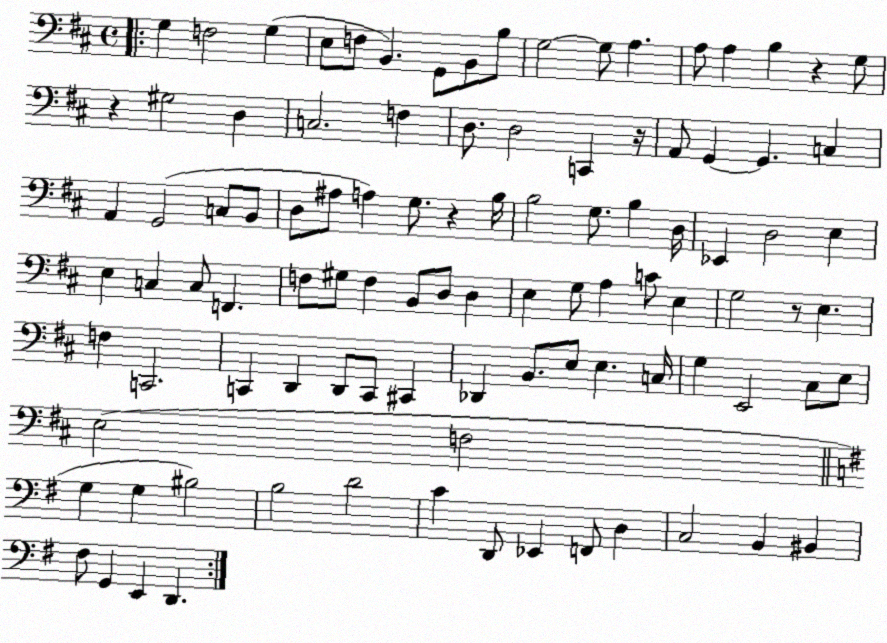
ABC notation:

X:1
T:
M:C
L:1/8
K:D clef=bass
|: G,2 =F,4 (G,2 | E, =F, B,,3) G,, B,, B, | G,4- G, A,3 | A, A,2 B,2 z2 G, |
z2 ^G,4 D,2 | =C,6 =F,2 | D,3/2 D,4 =C,,2 z/2 | A,, G,,2- G,,3 =C,2 |
A,,2 (G,,4 =C, B,, | D, ^A, =A,2) G,3/2 z2 B,/2 | B,4 G,3/2 B,2 D,/2 | _E,,2 D,4 =E,2 |
E,2 =C,2 =C, =F,,3 | =F, ^G, =F,2 B,, D, D,2 | E,2 G, A,2 =C E,2 | G,4 z E,3 |
=F,2 =C,,6 | =C,,2 D,,2 D,, =C,, ^C,,2 | _D,,2 B,,3/2 E, E,3 =C,/2 | G,2 E,,4 C, E, |
(E,4 =F,4 ||
K:G clef=bass
G,2 G,2 ^B,4) | B,4 D4 | C2 D,, _E,,2 =F,, D,2 | C,4 B,,2 ^B,,2 |
F, G,,2 E,,2 D,,3 :|